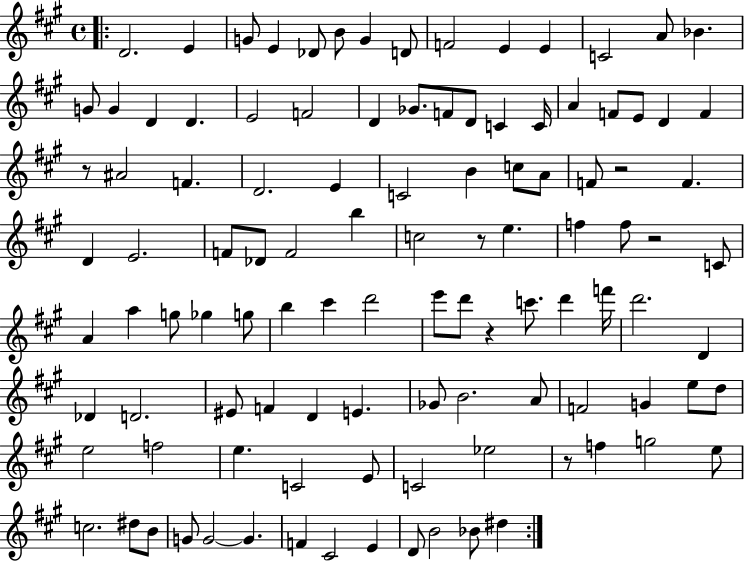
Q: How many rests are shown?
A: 6